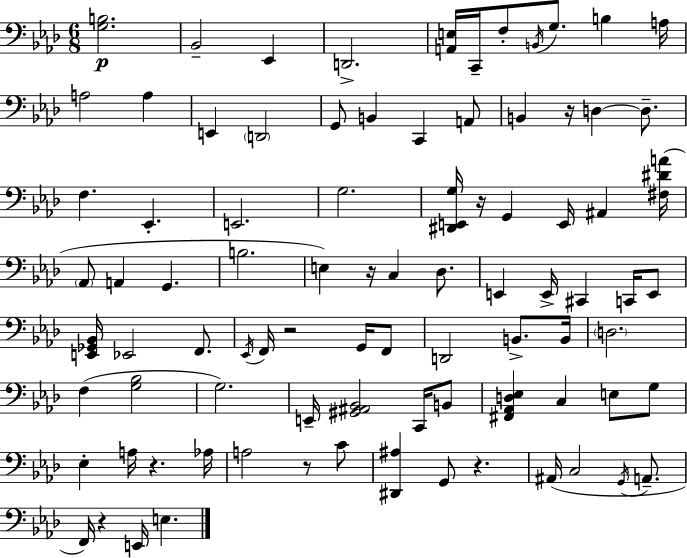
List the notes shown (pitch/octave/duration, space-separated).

[G3,B3]/h. Bb2/h Eb2/q D2/h. [A2,E3]/s C2/s F3/e {B2/s} G3/e. B3/q A3/s A3/h A3/q E2/q D2/h G2/e B2/q C2/q A2/e B2/q R/s D3/q D3/e. F3/q. Eb2/q. E2/h. G3/h. [D#2,E2,G3]/s R/s G2/q E2/s A#2/q [F#3,D#4,A4]/s Ab2/e A2/q G2/q. B3/h. E3/q R/s C3/q Db3/e. E2/q E2/s C#2/q C2/s E2/e [E2,Gb2,Bb2]/s Eb2/h F2/e. {Eb2/s} F2/s R/h G2/s F2/e D2/h B2/e. B2/s D3/h. F3/q [G3,Bb3]/h G3/h. E2/s [G#2,A#2,Bb2]/h C2/s B2/e [F#2,Ab2,D3,Eb3]/q C3/q E3/e G3/e Eb3/q A3/s R/q. Ab3/s A3/h R/e C4/e [D#2,A#3]/q G2/e R/q. A#2/s C3/h {G2/s} A2/e. F2/s R/q E2/s E3/q.